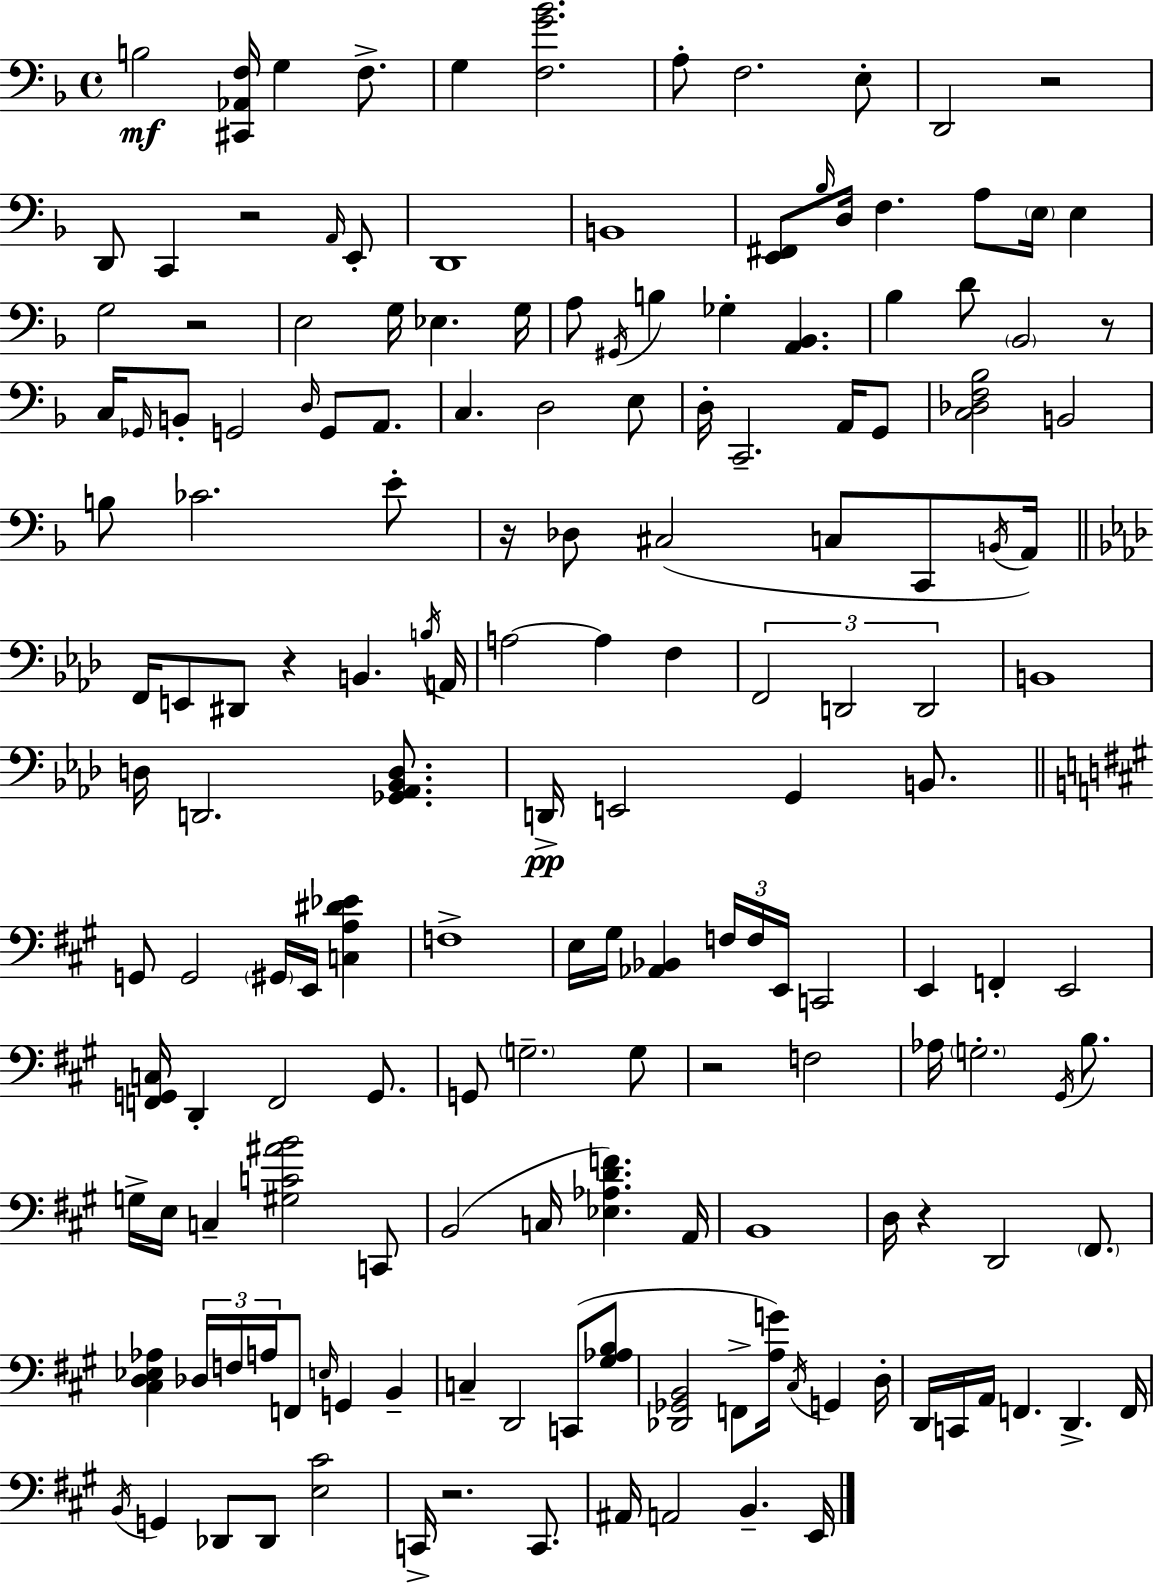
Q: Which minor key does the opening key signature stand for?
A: D minor